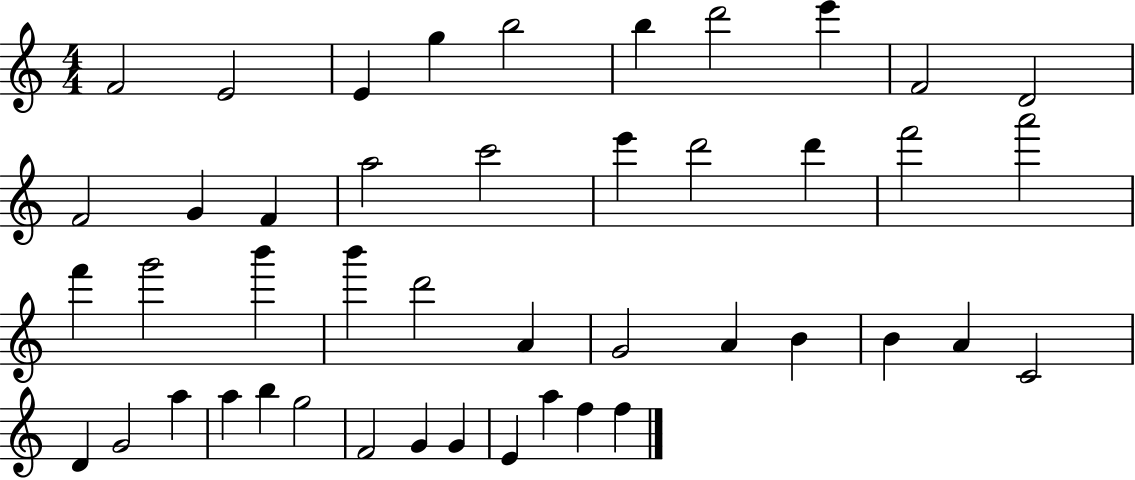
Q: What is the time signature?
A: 4/4